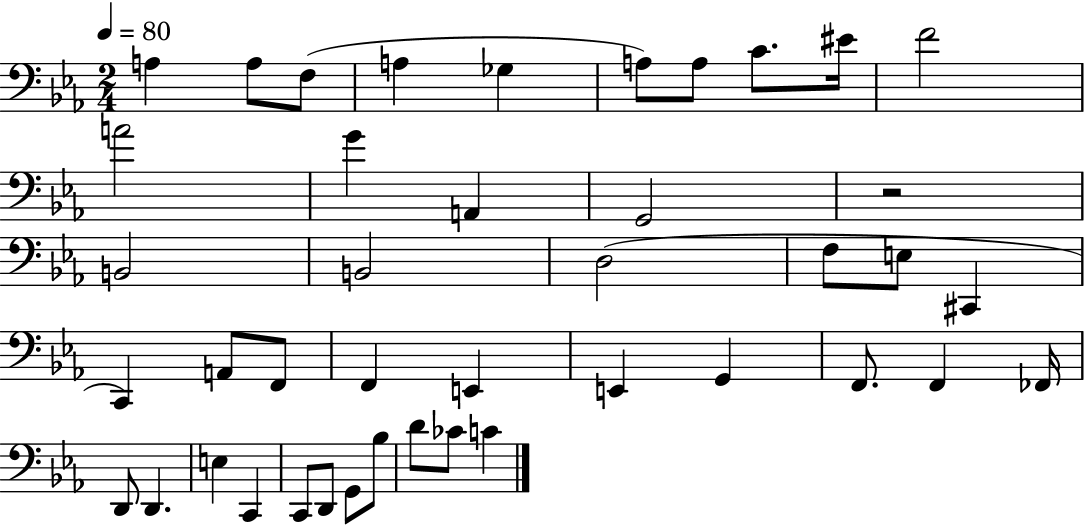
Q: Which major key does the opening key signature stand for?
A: Eb major